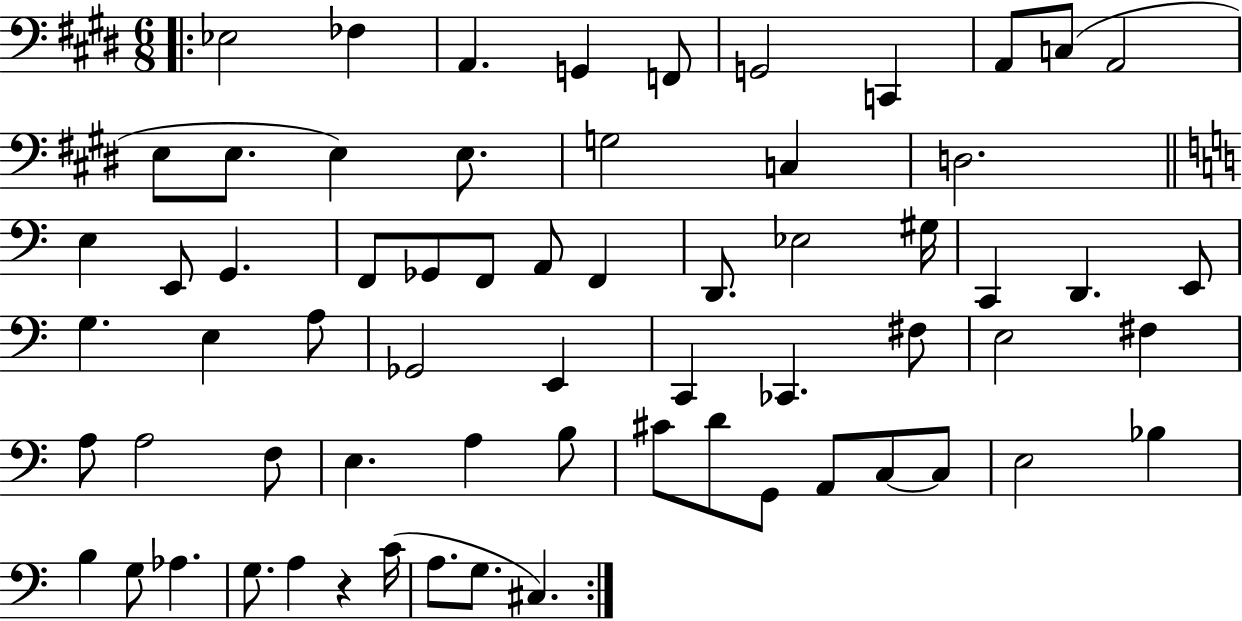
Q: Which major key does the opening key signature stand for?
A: E major